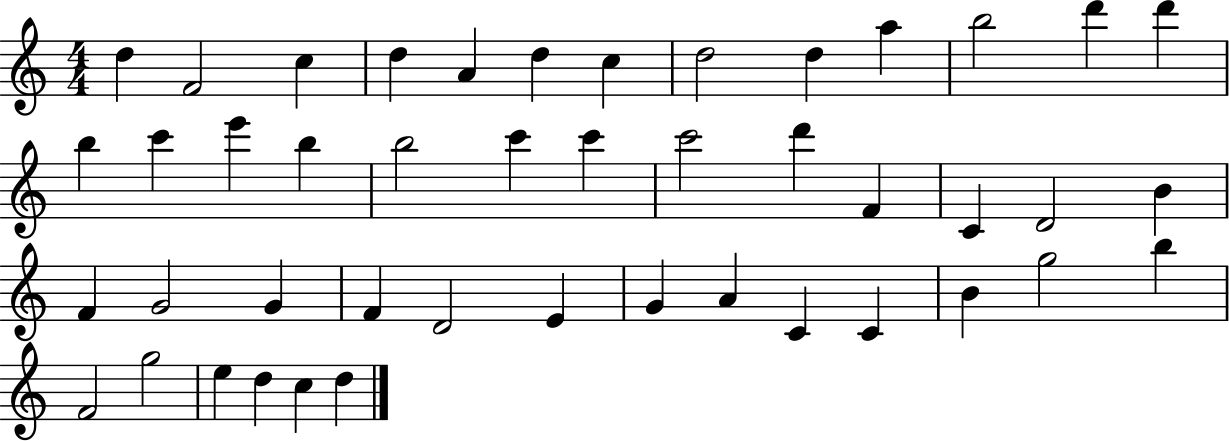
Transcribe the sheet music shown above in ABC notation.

X:1
T:
M:4/4
L:1/8
K:C
d2 F4 c2 | d2 A2 d2 c2 | d4 d2 a2 | b4 d'2 d'2 |
b2 c'2 e'2 b2 | b4 c'2 c'2 | c'4 d'2 F2 | C2 D4 B2 |
F2 G4 G2 | F2 D4 E2 | G2 A2 C2 C2 | B2 g4 b2 |
F4 g4 | e2 d2 c2 d2 |]